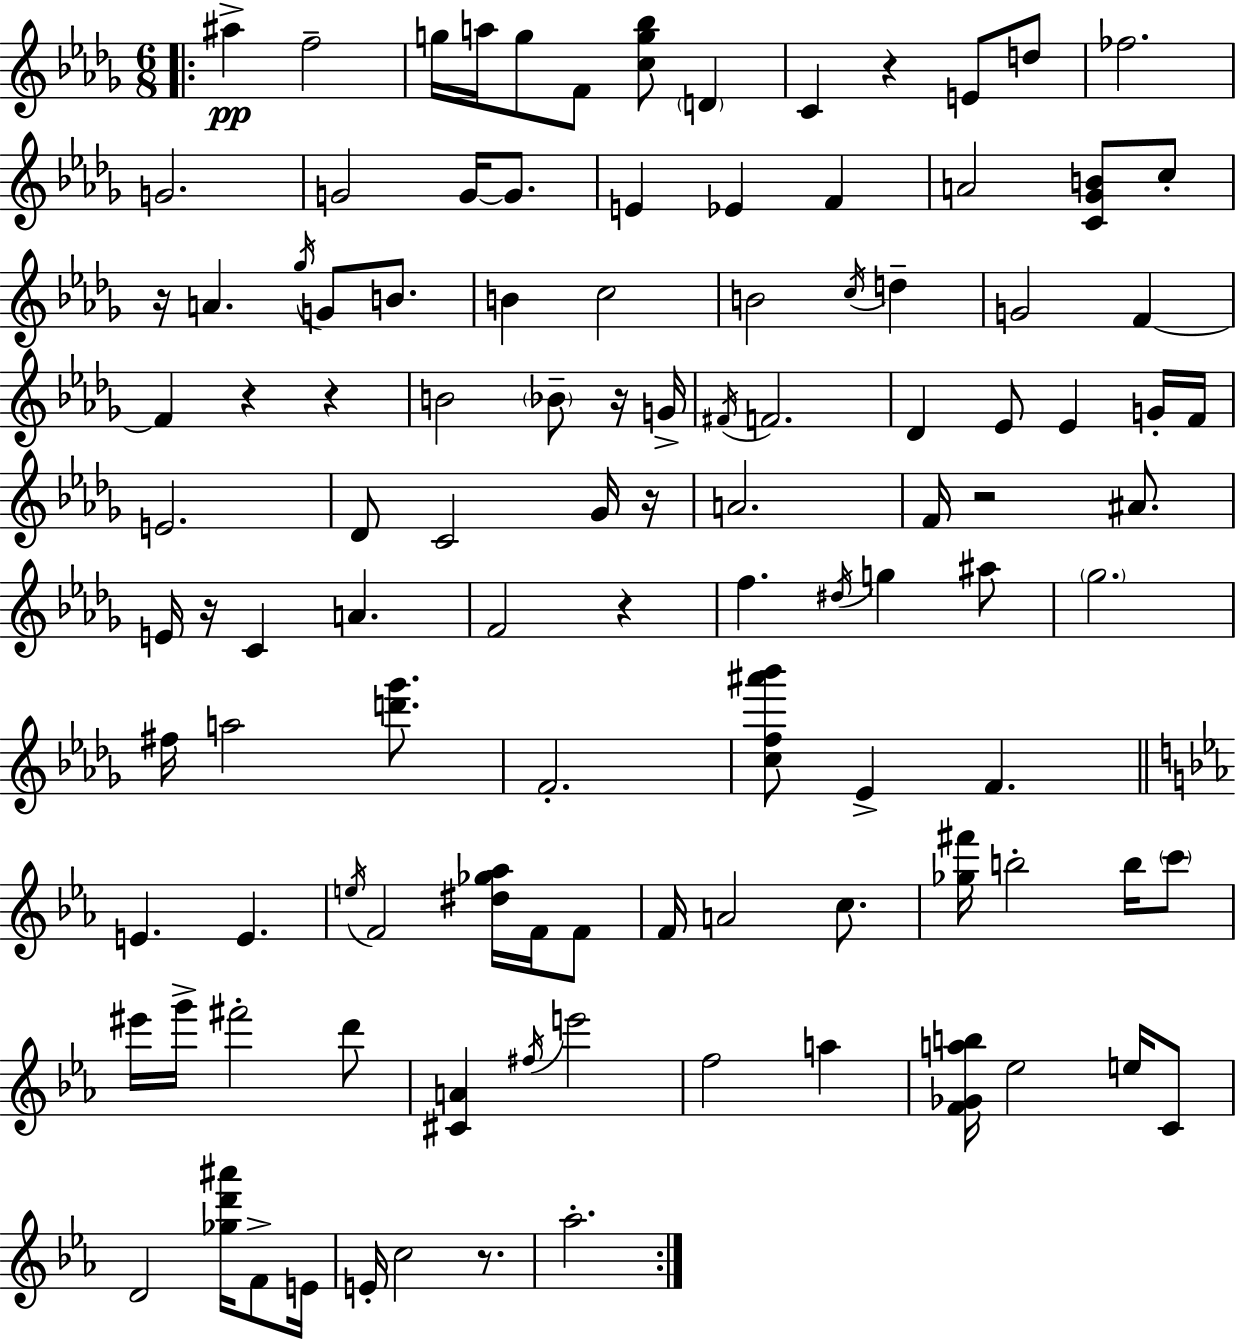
{
  \clef treble
  \numericTimeSignature
  \time 6/8
  \key bes \minor
  \repeat volta 2 { \bar ".|:" ais''4->\pp f''2-- | g''16 a''16 g''8 f'8 <c'' g'' bes''>8 \parenthesize d'4 | c'4 r4 e'8 d''8 | fes''2. | \break g'2. | g'2 g'16~ g'8. | e'4 ees'4 f'4 | a'2 <c' ges' b'>8 c''8-. | \break r16 a'4. \acciaccatura { ges''16 } g'8 b'8. | b'4 c''2 | b'2 \acciaccatura { c''16 } d''4-- | g'2 f'4~ | \break f'4 r4 r4 | b'2 \parenthesize bes'8-- r16 g'16-> | \acciaccatura { fis'16 } f'2. | des'4 ees'8 ees'4 g'16-. f'16 | \break e'2. | des'8 c'2 ges'16 r16 | a'2. | f'16 r2 ais'8. | \break e'16 r16 c'4 a'4. | f'2 r4 | f''4. \acciaccatura { dis''16 } g''4 ais''8 | \parenthesize ges''2. | \break fis''16 a''2 <d''' ges'''>8. | f'2.-. | <c'' f'' ais''' bes'''>8 ees'4-> f'4. | \bar "||" \break \key c \minor e'4. e'4. | \acciaccatura { e''16 } f'2 <dis'' ges'' aes''>16 f'16 f'8 | f'16 a'2 c''8. | <ges'' fis'''>16 b''2-. b''16 \parenthesize c'''8 | \break eis'''16 g'''16-> fis'''2-. d'''8 | <cis' a'>4 \acciaccatura { fis''16 } e'''2 | f''2 a''4 | <f' ges' a'' b''>16 ees''2 e''16 c'8 | \break d'2 <ges'' d''' ais'''>16 f'8-> e'16 | e'16-. c''2 r8. | aes''2.-. | }
}